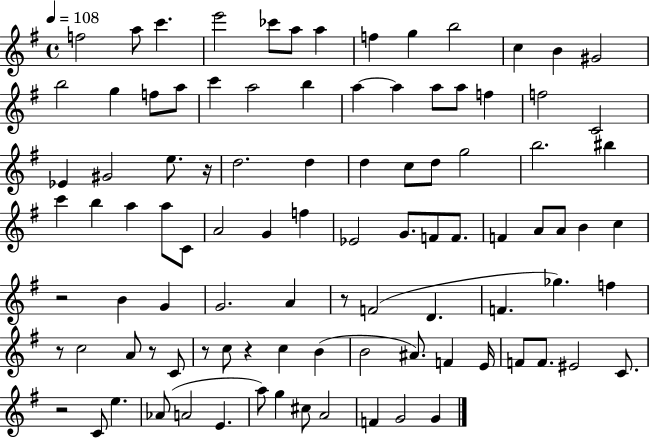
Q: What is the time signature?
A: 4/4